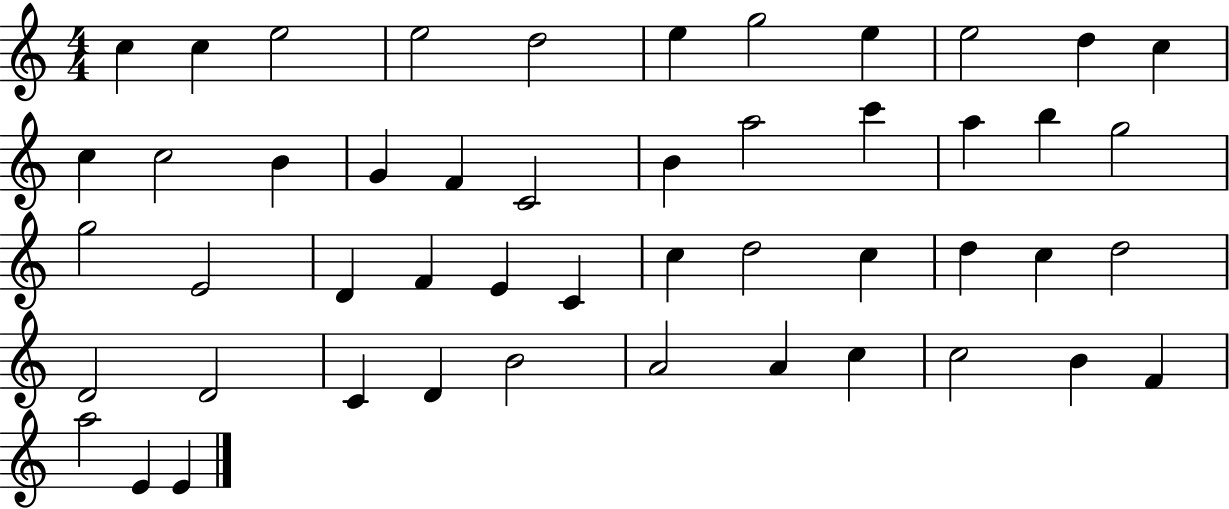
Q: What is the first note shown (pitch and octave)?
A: C5